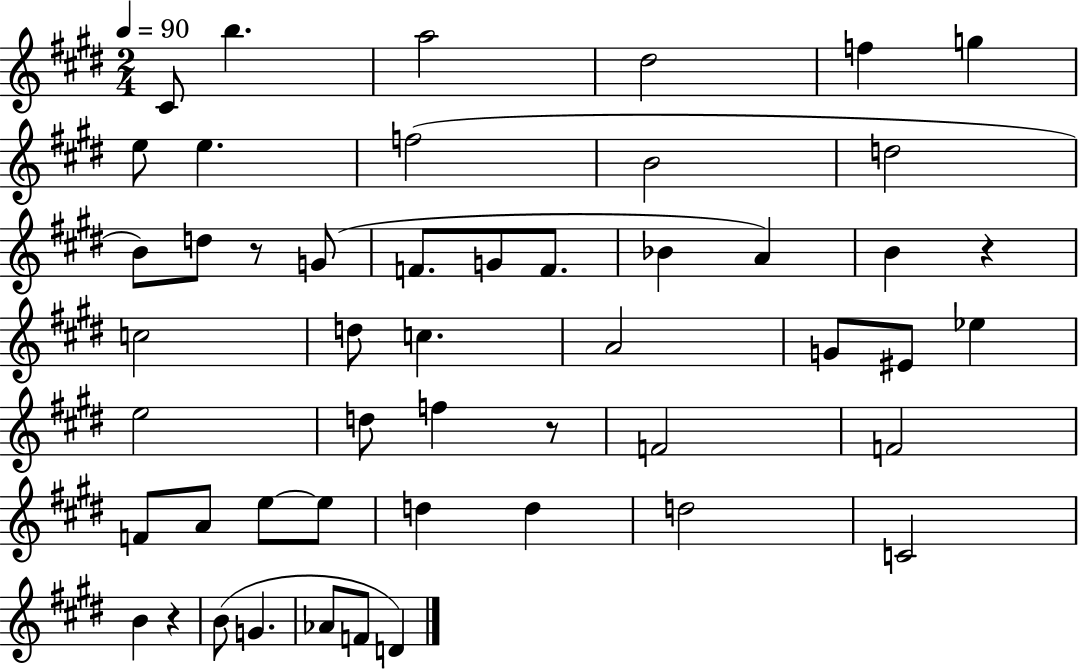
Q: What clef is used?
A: treble